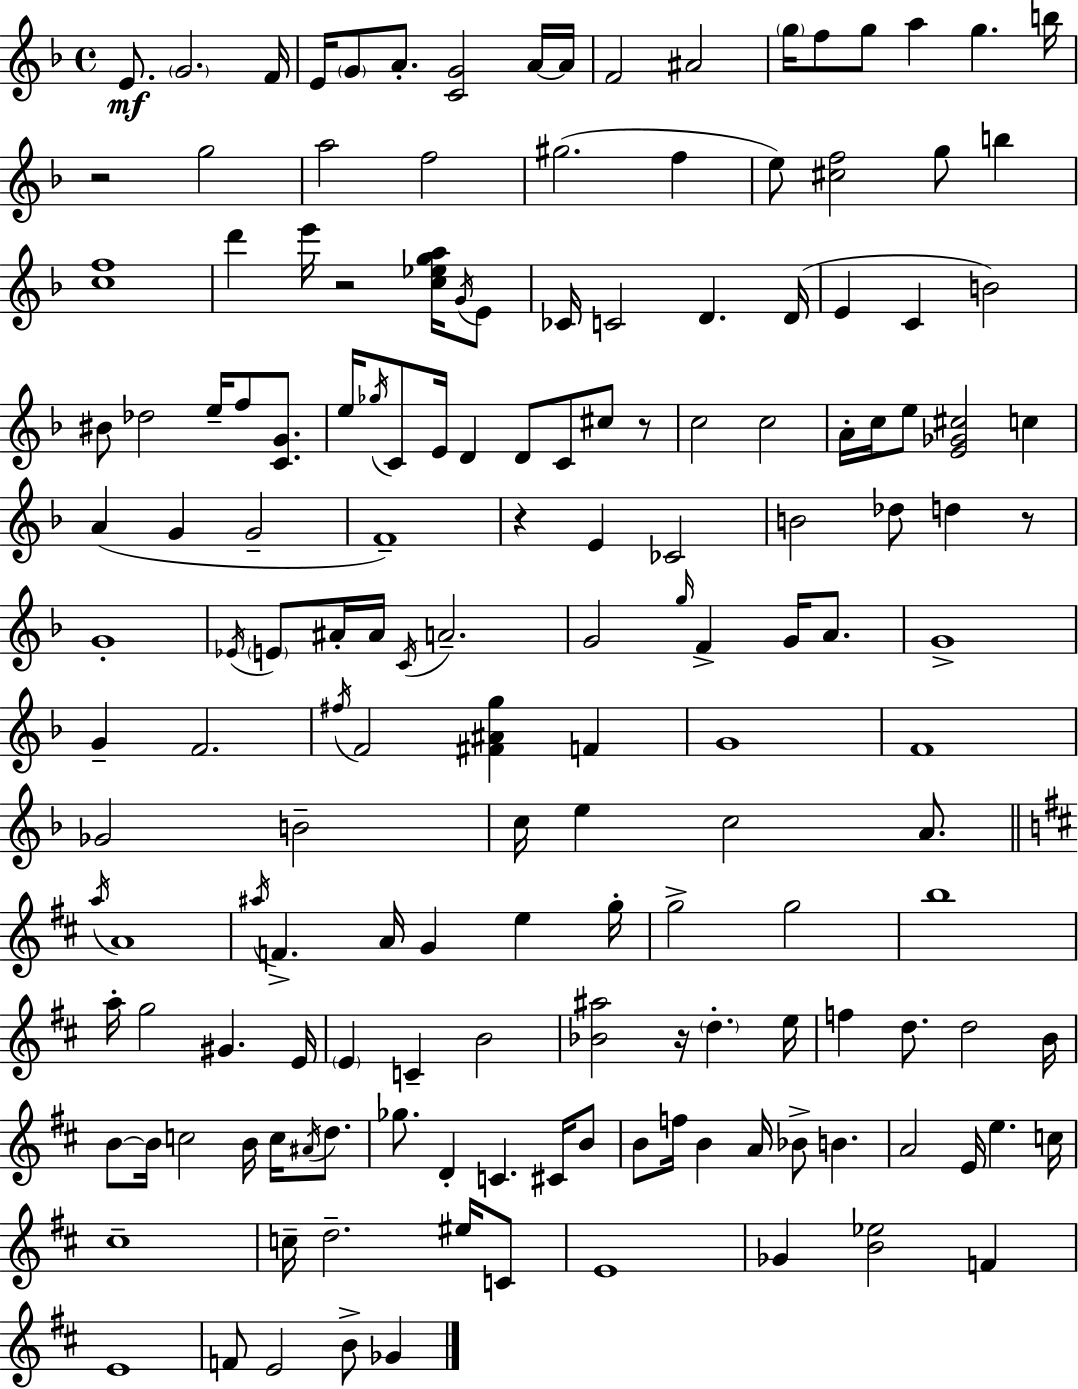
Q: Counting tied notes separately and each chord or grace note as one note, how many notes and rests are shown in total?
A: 162